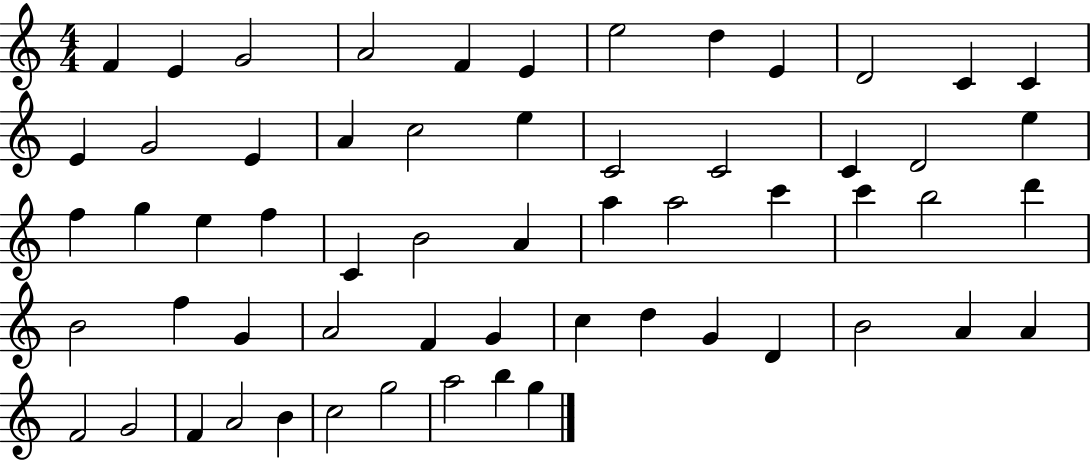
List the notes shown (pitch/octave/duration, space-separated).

F4/q E4/q G4/h A4/h F4/q E4/q E5/h D5/q E4/q D4/h C4/q C4/q E4/q G4/h E4/q A4/q C5/h E5/q C4/h C4/h C4/q D4/h E5/q F5/q G5/q E5/q F5/q C4/q B4/h A4/q A5/q A5/h C6/q C6/q B5/h D6/q B4/h F5/q G4/q A4/h F4/q G4/q C5/q D5/q G4/q D4/q B4/h A4/q A4/q F4/h G4/h F4/q A4/h B4/q C5/h G5/h A5/h B5/q G5/q